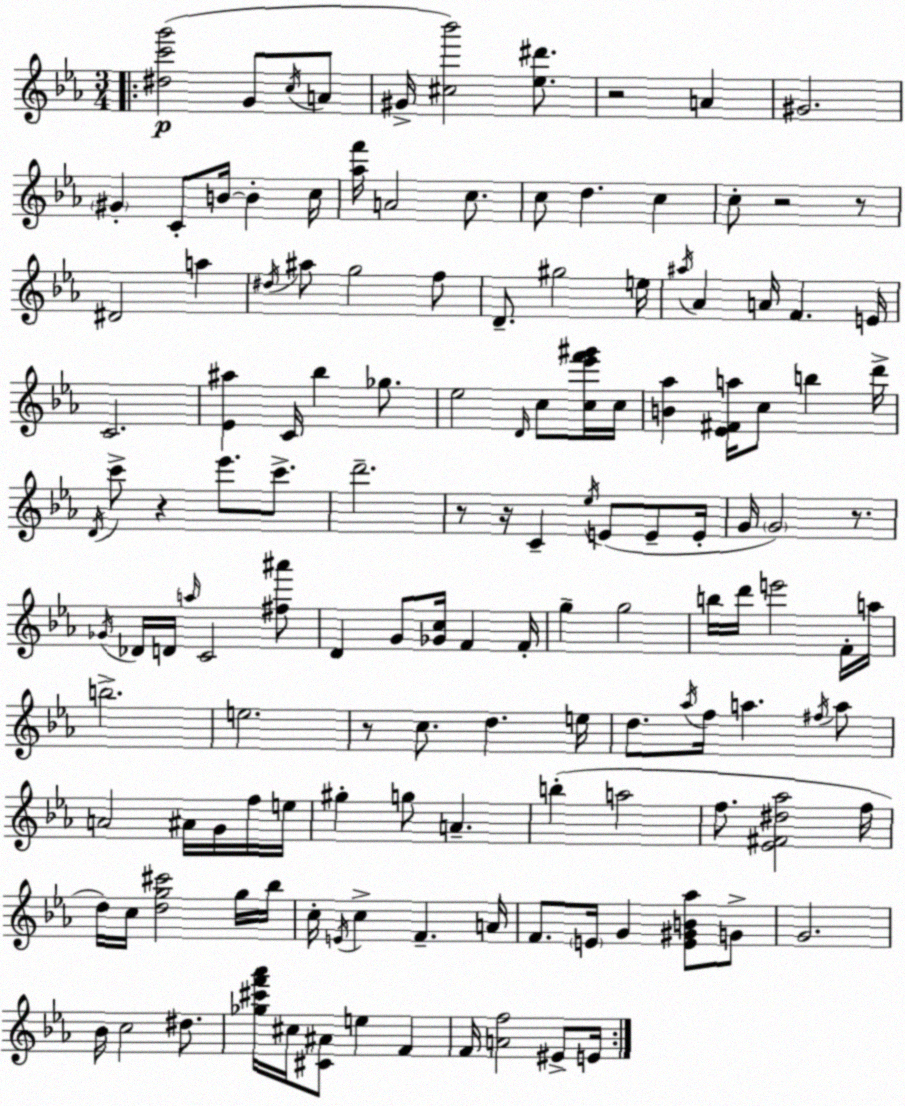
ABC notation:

X:1
T:
M:3/4
L:1/8
K:Eb
|: (!p![^dc'g']4 G {/c/2} =A | !accent!^G/2 [^cb']4) [e^d']3/2 | z4 =A2 | ^G6 |
.^G2 .C =B/2- .=B2 c/2 | [af']/2 =A4 c3/2 | c d3 c2 | .c z4 z |
^D4 =a2 | {/^d/2} ^a g4 f | !tenuto!D3/2 ^g4 =e/2 | {/^a/2} _A2 =A/2 F3 =E/2 |
C6 | [E^a]2 C/2 b2 _g3/2 | e4 {D/2} c [ce'f'^g']/2 c/2 | [=Ba]2 [E^F=a]/2 c =b2 !accent!d'/2 |
{/D/2} !accent!c' z2 e'3/2 !accent!c'3/2 | !tenuto!d'6 | z z/2 !tenuto!C2 {/e/2} (=E !tenuto!=E .=E/2 | G/2 G4) z3/2 |
{/_G/2} _D/2 =D/2 {=a/2} C4 [^f^a'] | D2 G [_Gc]/2 F2 .F/2 | !tenuto!g2 g4 | =b/2 d'/2 =e'4 .F/2 =a/2 |
!accent!=b6 | =e6 | z c3/2 d3 =e/2 | d3/2 {/a/2} f/2 =a3 {/^f/2} =a |
=A4 ^A/2 G/2 f/2 =e/2 | .^g2 =g !tenuto!=A3 | (.=b2 =a4 | f3/2 [E^F^da]4 =f/2 |
d/2) c/2 [dg^c']4 g/2 b/2 | .c/2 {/=E/2} !accent!c2 !tenuto!F3 =A/2 | F3/2 =E/2 G2 [=E^G=Ba] !accent!=G | G6 |
B/2 c4 ^d3/2 | [_g^c'f'a']/2 ^c/2 [^C^A] =e2 F2 | F/2 [=Af]4 !accent!^E =E/2 :|